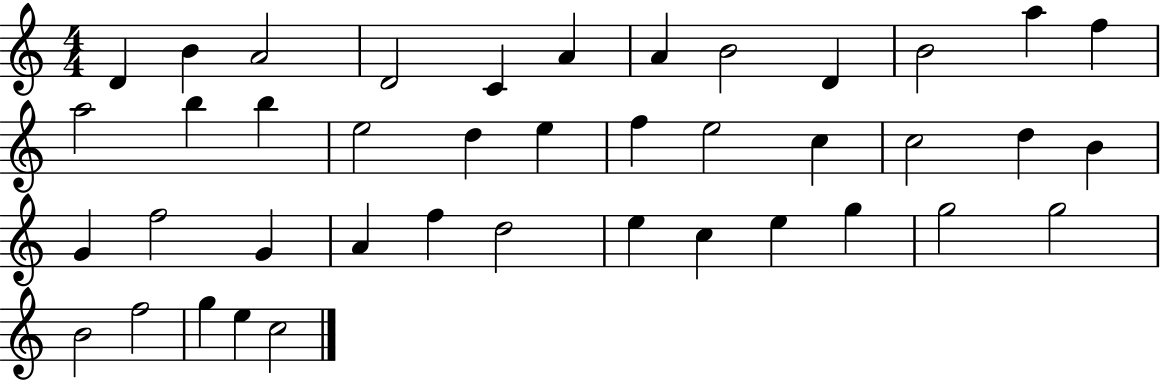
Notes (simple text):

D4/q B4/q A4/h D4/h C4/q A4/q A4/q B4/h D4/q B4/h A5/q F5/q A5/h B5/q B5/q E5/h D5/q E5/q F5/q E5/h C5/q C5/h D5/q B4/q G4/q F5/h G4/q A4/q F5/q D5/h E5/q C5/q E5/q G5/q G5/h G5/h B4/h F5/h G5/q E5/q C5/h